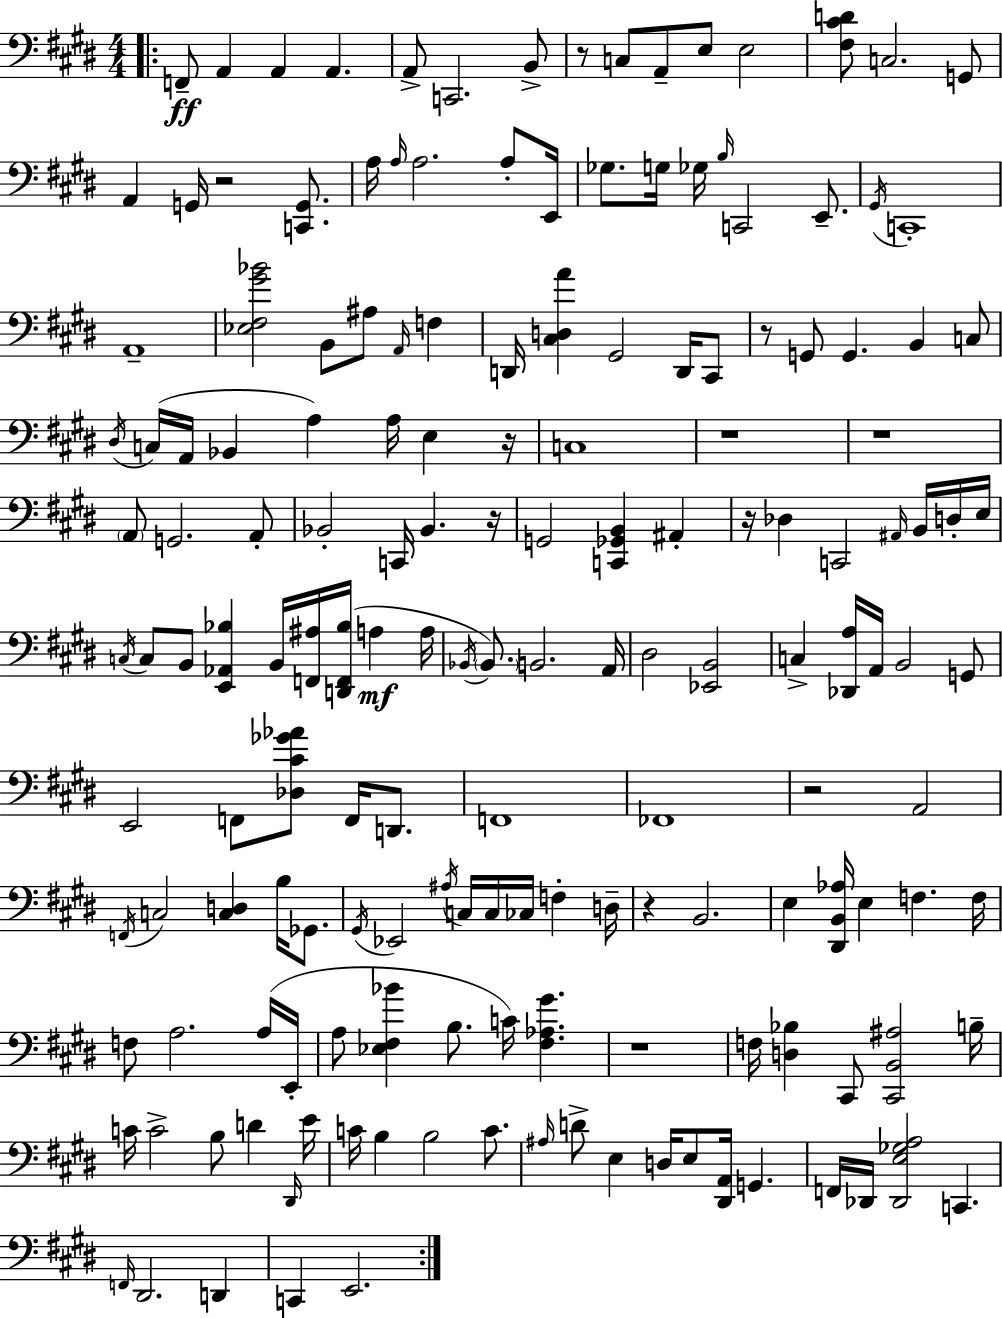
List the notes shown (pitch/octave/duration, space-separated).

F2/e A2/q A2/q A2/q. A2/e C2/h. B2/e R/e C3/e A2/e E3/e E3/h [F#3,C#4,D4]/e C3/h. G2/e A2/q G2/s R/h [C2,G2]/e. A3/s {A3/s} A3/h. A3/e E2/s Gb3/e. G3/s Gb3/s {B3/s} C2/h E2/e. {G#2/s} C2/w A2/w [Eb3,F#3,G#4,Bb4]/h B2/e A#3/e {A2/s} F3/q D2/s [C#3,D3,A4]/q G#2/h D2/s C#2/e R/e G2/e G2/q. B2/q C3/e {D#3/s} C3/s A2/s Bb2/q A3/q A3/s E3/q R/s C3/w R/w R/w A2/e G2/h. A2/e Bb2/h C2/s Bb2/q. R/s G2/h [C2,Gb2,B2]/q A#2/q R/s Db3/q C2/h {A#2/s} B2/s D3/s E3/s {C3/s} C3/e B2/e [E2,Ab2,Bb3]/q B2/s [F2,A#3]/s [D2,F2,Bb3]/s A3/q A3/s {Bb2/s} Bb2/e. B2/h. A2/s D#3/h [Eb2,B2]/h C3/q [Db2,A3]/s A2/s B2/h G2/e E2/h F2/e [Db3,C#4,Gb4,Ab4]/e F2/s D2/e. F2/w Fb2/w R/h A2/h {F2/s} C3/h [C3,D3]/q B3/s Gb2/e. {G#2/s} Eb2/h {A#3/s} C3/s C3/s Cb3/s F3/q D3/s R/q B2/h. E3/q [D#2,B2,Ab3]/s E3/q F3/q. F3/s F3/e A3/h. A3/s E2/s A3/e [Eb3,F#3,Bb4]/q B3/e. C4/s [F#3,Ab3,G#4]/q. R/w F3/s [D3,Bb3]/q C#2/e [C#2,B2,A#3]/h B3/s C4/s C4/h B3/e D4/q {D#2/s} E4/s C4/s B3/q B3/h C4/e. {A#3/s} D4/e E3/q D3/s E3/e [D#2,A2]/s G2/q. F2/s Db2/s [Db2,E3,Gb3,A3]/h C2/q. {F2/s} D#2/h. D2/q C2/q E2/h.